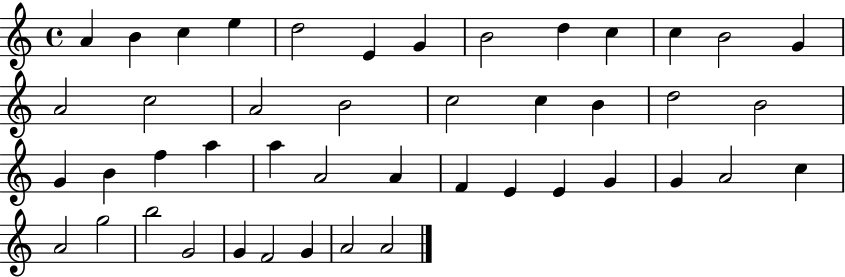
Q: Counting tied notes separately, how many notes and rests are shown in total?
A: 45